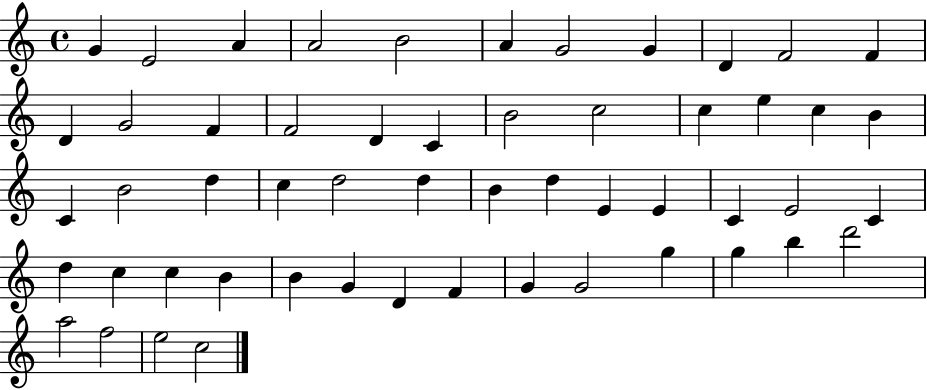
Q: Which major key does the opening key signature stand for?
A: C major